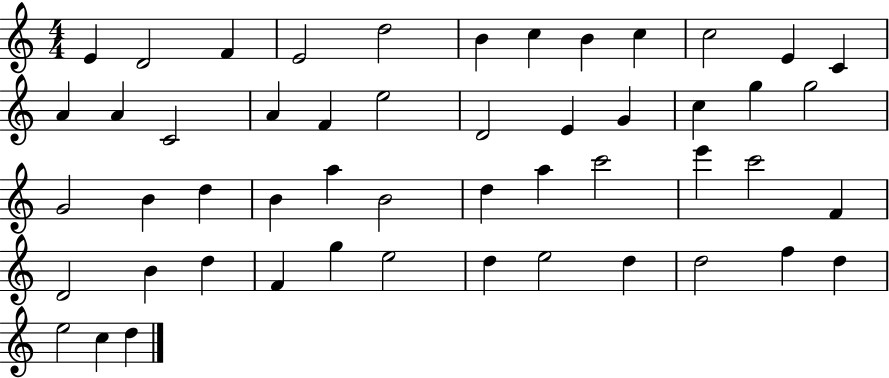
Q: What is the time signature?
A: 4/4